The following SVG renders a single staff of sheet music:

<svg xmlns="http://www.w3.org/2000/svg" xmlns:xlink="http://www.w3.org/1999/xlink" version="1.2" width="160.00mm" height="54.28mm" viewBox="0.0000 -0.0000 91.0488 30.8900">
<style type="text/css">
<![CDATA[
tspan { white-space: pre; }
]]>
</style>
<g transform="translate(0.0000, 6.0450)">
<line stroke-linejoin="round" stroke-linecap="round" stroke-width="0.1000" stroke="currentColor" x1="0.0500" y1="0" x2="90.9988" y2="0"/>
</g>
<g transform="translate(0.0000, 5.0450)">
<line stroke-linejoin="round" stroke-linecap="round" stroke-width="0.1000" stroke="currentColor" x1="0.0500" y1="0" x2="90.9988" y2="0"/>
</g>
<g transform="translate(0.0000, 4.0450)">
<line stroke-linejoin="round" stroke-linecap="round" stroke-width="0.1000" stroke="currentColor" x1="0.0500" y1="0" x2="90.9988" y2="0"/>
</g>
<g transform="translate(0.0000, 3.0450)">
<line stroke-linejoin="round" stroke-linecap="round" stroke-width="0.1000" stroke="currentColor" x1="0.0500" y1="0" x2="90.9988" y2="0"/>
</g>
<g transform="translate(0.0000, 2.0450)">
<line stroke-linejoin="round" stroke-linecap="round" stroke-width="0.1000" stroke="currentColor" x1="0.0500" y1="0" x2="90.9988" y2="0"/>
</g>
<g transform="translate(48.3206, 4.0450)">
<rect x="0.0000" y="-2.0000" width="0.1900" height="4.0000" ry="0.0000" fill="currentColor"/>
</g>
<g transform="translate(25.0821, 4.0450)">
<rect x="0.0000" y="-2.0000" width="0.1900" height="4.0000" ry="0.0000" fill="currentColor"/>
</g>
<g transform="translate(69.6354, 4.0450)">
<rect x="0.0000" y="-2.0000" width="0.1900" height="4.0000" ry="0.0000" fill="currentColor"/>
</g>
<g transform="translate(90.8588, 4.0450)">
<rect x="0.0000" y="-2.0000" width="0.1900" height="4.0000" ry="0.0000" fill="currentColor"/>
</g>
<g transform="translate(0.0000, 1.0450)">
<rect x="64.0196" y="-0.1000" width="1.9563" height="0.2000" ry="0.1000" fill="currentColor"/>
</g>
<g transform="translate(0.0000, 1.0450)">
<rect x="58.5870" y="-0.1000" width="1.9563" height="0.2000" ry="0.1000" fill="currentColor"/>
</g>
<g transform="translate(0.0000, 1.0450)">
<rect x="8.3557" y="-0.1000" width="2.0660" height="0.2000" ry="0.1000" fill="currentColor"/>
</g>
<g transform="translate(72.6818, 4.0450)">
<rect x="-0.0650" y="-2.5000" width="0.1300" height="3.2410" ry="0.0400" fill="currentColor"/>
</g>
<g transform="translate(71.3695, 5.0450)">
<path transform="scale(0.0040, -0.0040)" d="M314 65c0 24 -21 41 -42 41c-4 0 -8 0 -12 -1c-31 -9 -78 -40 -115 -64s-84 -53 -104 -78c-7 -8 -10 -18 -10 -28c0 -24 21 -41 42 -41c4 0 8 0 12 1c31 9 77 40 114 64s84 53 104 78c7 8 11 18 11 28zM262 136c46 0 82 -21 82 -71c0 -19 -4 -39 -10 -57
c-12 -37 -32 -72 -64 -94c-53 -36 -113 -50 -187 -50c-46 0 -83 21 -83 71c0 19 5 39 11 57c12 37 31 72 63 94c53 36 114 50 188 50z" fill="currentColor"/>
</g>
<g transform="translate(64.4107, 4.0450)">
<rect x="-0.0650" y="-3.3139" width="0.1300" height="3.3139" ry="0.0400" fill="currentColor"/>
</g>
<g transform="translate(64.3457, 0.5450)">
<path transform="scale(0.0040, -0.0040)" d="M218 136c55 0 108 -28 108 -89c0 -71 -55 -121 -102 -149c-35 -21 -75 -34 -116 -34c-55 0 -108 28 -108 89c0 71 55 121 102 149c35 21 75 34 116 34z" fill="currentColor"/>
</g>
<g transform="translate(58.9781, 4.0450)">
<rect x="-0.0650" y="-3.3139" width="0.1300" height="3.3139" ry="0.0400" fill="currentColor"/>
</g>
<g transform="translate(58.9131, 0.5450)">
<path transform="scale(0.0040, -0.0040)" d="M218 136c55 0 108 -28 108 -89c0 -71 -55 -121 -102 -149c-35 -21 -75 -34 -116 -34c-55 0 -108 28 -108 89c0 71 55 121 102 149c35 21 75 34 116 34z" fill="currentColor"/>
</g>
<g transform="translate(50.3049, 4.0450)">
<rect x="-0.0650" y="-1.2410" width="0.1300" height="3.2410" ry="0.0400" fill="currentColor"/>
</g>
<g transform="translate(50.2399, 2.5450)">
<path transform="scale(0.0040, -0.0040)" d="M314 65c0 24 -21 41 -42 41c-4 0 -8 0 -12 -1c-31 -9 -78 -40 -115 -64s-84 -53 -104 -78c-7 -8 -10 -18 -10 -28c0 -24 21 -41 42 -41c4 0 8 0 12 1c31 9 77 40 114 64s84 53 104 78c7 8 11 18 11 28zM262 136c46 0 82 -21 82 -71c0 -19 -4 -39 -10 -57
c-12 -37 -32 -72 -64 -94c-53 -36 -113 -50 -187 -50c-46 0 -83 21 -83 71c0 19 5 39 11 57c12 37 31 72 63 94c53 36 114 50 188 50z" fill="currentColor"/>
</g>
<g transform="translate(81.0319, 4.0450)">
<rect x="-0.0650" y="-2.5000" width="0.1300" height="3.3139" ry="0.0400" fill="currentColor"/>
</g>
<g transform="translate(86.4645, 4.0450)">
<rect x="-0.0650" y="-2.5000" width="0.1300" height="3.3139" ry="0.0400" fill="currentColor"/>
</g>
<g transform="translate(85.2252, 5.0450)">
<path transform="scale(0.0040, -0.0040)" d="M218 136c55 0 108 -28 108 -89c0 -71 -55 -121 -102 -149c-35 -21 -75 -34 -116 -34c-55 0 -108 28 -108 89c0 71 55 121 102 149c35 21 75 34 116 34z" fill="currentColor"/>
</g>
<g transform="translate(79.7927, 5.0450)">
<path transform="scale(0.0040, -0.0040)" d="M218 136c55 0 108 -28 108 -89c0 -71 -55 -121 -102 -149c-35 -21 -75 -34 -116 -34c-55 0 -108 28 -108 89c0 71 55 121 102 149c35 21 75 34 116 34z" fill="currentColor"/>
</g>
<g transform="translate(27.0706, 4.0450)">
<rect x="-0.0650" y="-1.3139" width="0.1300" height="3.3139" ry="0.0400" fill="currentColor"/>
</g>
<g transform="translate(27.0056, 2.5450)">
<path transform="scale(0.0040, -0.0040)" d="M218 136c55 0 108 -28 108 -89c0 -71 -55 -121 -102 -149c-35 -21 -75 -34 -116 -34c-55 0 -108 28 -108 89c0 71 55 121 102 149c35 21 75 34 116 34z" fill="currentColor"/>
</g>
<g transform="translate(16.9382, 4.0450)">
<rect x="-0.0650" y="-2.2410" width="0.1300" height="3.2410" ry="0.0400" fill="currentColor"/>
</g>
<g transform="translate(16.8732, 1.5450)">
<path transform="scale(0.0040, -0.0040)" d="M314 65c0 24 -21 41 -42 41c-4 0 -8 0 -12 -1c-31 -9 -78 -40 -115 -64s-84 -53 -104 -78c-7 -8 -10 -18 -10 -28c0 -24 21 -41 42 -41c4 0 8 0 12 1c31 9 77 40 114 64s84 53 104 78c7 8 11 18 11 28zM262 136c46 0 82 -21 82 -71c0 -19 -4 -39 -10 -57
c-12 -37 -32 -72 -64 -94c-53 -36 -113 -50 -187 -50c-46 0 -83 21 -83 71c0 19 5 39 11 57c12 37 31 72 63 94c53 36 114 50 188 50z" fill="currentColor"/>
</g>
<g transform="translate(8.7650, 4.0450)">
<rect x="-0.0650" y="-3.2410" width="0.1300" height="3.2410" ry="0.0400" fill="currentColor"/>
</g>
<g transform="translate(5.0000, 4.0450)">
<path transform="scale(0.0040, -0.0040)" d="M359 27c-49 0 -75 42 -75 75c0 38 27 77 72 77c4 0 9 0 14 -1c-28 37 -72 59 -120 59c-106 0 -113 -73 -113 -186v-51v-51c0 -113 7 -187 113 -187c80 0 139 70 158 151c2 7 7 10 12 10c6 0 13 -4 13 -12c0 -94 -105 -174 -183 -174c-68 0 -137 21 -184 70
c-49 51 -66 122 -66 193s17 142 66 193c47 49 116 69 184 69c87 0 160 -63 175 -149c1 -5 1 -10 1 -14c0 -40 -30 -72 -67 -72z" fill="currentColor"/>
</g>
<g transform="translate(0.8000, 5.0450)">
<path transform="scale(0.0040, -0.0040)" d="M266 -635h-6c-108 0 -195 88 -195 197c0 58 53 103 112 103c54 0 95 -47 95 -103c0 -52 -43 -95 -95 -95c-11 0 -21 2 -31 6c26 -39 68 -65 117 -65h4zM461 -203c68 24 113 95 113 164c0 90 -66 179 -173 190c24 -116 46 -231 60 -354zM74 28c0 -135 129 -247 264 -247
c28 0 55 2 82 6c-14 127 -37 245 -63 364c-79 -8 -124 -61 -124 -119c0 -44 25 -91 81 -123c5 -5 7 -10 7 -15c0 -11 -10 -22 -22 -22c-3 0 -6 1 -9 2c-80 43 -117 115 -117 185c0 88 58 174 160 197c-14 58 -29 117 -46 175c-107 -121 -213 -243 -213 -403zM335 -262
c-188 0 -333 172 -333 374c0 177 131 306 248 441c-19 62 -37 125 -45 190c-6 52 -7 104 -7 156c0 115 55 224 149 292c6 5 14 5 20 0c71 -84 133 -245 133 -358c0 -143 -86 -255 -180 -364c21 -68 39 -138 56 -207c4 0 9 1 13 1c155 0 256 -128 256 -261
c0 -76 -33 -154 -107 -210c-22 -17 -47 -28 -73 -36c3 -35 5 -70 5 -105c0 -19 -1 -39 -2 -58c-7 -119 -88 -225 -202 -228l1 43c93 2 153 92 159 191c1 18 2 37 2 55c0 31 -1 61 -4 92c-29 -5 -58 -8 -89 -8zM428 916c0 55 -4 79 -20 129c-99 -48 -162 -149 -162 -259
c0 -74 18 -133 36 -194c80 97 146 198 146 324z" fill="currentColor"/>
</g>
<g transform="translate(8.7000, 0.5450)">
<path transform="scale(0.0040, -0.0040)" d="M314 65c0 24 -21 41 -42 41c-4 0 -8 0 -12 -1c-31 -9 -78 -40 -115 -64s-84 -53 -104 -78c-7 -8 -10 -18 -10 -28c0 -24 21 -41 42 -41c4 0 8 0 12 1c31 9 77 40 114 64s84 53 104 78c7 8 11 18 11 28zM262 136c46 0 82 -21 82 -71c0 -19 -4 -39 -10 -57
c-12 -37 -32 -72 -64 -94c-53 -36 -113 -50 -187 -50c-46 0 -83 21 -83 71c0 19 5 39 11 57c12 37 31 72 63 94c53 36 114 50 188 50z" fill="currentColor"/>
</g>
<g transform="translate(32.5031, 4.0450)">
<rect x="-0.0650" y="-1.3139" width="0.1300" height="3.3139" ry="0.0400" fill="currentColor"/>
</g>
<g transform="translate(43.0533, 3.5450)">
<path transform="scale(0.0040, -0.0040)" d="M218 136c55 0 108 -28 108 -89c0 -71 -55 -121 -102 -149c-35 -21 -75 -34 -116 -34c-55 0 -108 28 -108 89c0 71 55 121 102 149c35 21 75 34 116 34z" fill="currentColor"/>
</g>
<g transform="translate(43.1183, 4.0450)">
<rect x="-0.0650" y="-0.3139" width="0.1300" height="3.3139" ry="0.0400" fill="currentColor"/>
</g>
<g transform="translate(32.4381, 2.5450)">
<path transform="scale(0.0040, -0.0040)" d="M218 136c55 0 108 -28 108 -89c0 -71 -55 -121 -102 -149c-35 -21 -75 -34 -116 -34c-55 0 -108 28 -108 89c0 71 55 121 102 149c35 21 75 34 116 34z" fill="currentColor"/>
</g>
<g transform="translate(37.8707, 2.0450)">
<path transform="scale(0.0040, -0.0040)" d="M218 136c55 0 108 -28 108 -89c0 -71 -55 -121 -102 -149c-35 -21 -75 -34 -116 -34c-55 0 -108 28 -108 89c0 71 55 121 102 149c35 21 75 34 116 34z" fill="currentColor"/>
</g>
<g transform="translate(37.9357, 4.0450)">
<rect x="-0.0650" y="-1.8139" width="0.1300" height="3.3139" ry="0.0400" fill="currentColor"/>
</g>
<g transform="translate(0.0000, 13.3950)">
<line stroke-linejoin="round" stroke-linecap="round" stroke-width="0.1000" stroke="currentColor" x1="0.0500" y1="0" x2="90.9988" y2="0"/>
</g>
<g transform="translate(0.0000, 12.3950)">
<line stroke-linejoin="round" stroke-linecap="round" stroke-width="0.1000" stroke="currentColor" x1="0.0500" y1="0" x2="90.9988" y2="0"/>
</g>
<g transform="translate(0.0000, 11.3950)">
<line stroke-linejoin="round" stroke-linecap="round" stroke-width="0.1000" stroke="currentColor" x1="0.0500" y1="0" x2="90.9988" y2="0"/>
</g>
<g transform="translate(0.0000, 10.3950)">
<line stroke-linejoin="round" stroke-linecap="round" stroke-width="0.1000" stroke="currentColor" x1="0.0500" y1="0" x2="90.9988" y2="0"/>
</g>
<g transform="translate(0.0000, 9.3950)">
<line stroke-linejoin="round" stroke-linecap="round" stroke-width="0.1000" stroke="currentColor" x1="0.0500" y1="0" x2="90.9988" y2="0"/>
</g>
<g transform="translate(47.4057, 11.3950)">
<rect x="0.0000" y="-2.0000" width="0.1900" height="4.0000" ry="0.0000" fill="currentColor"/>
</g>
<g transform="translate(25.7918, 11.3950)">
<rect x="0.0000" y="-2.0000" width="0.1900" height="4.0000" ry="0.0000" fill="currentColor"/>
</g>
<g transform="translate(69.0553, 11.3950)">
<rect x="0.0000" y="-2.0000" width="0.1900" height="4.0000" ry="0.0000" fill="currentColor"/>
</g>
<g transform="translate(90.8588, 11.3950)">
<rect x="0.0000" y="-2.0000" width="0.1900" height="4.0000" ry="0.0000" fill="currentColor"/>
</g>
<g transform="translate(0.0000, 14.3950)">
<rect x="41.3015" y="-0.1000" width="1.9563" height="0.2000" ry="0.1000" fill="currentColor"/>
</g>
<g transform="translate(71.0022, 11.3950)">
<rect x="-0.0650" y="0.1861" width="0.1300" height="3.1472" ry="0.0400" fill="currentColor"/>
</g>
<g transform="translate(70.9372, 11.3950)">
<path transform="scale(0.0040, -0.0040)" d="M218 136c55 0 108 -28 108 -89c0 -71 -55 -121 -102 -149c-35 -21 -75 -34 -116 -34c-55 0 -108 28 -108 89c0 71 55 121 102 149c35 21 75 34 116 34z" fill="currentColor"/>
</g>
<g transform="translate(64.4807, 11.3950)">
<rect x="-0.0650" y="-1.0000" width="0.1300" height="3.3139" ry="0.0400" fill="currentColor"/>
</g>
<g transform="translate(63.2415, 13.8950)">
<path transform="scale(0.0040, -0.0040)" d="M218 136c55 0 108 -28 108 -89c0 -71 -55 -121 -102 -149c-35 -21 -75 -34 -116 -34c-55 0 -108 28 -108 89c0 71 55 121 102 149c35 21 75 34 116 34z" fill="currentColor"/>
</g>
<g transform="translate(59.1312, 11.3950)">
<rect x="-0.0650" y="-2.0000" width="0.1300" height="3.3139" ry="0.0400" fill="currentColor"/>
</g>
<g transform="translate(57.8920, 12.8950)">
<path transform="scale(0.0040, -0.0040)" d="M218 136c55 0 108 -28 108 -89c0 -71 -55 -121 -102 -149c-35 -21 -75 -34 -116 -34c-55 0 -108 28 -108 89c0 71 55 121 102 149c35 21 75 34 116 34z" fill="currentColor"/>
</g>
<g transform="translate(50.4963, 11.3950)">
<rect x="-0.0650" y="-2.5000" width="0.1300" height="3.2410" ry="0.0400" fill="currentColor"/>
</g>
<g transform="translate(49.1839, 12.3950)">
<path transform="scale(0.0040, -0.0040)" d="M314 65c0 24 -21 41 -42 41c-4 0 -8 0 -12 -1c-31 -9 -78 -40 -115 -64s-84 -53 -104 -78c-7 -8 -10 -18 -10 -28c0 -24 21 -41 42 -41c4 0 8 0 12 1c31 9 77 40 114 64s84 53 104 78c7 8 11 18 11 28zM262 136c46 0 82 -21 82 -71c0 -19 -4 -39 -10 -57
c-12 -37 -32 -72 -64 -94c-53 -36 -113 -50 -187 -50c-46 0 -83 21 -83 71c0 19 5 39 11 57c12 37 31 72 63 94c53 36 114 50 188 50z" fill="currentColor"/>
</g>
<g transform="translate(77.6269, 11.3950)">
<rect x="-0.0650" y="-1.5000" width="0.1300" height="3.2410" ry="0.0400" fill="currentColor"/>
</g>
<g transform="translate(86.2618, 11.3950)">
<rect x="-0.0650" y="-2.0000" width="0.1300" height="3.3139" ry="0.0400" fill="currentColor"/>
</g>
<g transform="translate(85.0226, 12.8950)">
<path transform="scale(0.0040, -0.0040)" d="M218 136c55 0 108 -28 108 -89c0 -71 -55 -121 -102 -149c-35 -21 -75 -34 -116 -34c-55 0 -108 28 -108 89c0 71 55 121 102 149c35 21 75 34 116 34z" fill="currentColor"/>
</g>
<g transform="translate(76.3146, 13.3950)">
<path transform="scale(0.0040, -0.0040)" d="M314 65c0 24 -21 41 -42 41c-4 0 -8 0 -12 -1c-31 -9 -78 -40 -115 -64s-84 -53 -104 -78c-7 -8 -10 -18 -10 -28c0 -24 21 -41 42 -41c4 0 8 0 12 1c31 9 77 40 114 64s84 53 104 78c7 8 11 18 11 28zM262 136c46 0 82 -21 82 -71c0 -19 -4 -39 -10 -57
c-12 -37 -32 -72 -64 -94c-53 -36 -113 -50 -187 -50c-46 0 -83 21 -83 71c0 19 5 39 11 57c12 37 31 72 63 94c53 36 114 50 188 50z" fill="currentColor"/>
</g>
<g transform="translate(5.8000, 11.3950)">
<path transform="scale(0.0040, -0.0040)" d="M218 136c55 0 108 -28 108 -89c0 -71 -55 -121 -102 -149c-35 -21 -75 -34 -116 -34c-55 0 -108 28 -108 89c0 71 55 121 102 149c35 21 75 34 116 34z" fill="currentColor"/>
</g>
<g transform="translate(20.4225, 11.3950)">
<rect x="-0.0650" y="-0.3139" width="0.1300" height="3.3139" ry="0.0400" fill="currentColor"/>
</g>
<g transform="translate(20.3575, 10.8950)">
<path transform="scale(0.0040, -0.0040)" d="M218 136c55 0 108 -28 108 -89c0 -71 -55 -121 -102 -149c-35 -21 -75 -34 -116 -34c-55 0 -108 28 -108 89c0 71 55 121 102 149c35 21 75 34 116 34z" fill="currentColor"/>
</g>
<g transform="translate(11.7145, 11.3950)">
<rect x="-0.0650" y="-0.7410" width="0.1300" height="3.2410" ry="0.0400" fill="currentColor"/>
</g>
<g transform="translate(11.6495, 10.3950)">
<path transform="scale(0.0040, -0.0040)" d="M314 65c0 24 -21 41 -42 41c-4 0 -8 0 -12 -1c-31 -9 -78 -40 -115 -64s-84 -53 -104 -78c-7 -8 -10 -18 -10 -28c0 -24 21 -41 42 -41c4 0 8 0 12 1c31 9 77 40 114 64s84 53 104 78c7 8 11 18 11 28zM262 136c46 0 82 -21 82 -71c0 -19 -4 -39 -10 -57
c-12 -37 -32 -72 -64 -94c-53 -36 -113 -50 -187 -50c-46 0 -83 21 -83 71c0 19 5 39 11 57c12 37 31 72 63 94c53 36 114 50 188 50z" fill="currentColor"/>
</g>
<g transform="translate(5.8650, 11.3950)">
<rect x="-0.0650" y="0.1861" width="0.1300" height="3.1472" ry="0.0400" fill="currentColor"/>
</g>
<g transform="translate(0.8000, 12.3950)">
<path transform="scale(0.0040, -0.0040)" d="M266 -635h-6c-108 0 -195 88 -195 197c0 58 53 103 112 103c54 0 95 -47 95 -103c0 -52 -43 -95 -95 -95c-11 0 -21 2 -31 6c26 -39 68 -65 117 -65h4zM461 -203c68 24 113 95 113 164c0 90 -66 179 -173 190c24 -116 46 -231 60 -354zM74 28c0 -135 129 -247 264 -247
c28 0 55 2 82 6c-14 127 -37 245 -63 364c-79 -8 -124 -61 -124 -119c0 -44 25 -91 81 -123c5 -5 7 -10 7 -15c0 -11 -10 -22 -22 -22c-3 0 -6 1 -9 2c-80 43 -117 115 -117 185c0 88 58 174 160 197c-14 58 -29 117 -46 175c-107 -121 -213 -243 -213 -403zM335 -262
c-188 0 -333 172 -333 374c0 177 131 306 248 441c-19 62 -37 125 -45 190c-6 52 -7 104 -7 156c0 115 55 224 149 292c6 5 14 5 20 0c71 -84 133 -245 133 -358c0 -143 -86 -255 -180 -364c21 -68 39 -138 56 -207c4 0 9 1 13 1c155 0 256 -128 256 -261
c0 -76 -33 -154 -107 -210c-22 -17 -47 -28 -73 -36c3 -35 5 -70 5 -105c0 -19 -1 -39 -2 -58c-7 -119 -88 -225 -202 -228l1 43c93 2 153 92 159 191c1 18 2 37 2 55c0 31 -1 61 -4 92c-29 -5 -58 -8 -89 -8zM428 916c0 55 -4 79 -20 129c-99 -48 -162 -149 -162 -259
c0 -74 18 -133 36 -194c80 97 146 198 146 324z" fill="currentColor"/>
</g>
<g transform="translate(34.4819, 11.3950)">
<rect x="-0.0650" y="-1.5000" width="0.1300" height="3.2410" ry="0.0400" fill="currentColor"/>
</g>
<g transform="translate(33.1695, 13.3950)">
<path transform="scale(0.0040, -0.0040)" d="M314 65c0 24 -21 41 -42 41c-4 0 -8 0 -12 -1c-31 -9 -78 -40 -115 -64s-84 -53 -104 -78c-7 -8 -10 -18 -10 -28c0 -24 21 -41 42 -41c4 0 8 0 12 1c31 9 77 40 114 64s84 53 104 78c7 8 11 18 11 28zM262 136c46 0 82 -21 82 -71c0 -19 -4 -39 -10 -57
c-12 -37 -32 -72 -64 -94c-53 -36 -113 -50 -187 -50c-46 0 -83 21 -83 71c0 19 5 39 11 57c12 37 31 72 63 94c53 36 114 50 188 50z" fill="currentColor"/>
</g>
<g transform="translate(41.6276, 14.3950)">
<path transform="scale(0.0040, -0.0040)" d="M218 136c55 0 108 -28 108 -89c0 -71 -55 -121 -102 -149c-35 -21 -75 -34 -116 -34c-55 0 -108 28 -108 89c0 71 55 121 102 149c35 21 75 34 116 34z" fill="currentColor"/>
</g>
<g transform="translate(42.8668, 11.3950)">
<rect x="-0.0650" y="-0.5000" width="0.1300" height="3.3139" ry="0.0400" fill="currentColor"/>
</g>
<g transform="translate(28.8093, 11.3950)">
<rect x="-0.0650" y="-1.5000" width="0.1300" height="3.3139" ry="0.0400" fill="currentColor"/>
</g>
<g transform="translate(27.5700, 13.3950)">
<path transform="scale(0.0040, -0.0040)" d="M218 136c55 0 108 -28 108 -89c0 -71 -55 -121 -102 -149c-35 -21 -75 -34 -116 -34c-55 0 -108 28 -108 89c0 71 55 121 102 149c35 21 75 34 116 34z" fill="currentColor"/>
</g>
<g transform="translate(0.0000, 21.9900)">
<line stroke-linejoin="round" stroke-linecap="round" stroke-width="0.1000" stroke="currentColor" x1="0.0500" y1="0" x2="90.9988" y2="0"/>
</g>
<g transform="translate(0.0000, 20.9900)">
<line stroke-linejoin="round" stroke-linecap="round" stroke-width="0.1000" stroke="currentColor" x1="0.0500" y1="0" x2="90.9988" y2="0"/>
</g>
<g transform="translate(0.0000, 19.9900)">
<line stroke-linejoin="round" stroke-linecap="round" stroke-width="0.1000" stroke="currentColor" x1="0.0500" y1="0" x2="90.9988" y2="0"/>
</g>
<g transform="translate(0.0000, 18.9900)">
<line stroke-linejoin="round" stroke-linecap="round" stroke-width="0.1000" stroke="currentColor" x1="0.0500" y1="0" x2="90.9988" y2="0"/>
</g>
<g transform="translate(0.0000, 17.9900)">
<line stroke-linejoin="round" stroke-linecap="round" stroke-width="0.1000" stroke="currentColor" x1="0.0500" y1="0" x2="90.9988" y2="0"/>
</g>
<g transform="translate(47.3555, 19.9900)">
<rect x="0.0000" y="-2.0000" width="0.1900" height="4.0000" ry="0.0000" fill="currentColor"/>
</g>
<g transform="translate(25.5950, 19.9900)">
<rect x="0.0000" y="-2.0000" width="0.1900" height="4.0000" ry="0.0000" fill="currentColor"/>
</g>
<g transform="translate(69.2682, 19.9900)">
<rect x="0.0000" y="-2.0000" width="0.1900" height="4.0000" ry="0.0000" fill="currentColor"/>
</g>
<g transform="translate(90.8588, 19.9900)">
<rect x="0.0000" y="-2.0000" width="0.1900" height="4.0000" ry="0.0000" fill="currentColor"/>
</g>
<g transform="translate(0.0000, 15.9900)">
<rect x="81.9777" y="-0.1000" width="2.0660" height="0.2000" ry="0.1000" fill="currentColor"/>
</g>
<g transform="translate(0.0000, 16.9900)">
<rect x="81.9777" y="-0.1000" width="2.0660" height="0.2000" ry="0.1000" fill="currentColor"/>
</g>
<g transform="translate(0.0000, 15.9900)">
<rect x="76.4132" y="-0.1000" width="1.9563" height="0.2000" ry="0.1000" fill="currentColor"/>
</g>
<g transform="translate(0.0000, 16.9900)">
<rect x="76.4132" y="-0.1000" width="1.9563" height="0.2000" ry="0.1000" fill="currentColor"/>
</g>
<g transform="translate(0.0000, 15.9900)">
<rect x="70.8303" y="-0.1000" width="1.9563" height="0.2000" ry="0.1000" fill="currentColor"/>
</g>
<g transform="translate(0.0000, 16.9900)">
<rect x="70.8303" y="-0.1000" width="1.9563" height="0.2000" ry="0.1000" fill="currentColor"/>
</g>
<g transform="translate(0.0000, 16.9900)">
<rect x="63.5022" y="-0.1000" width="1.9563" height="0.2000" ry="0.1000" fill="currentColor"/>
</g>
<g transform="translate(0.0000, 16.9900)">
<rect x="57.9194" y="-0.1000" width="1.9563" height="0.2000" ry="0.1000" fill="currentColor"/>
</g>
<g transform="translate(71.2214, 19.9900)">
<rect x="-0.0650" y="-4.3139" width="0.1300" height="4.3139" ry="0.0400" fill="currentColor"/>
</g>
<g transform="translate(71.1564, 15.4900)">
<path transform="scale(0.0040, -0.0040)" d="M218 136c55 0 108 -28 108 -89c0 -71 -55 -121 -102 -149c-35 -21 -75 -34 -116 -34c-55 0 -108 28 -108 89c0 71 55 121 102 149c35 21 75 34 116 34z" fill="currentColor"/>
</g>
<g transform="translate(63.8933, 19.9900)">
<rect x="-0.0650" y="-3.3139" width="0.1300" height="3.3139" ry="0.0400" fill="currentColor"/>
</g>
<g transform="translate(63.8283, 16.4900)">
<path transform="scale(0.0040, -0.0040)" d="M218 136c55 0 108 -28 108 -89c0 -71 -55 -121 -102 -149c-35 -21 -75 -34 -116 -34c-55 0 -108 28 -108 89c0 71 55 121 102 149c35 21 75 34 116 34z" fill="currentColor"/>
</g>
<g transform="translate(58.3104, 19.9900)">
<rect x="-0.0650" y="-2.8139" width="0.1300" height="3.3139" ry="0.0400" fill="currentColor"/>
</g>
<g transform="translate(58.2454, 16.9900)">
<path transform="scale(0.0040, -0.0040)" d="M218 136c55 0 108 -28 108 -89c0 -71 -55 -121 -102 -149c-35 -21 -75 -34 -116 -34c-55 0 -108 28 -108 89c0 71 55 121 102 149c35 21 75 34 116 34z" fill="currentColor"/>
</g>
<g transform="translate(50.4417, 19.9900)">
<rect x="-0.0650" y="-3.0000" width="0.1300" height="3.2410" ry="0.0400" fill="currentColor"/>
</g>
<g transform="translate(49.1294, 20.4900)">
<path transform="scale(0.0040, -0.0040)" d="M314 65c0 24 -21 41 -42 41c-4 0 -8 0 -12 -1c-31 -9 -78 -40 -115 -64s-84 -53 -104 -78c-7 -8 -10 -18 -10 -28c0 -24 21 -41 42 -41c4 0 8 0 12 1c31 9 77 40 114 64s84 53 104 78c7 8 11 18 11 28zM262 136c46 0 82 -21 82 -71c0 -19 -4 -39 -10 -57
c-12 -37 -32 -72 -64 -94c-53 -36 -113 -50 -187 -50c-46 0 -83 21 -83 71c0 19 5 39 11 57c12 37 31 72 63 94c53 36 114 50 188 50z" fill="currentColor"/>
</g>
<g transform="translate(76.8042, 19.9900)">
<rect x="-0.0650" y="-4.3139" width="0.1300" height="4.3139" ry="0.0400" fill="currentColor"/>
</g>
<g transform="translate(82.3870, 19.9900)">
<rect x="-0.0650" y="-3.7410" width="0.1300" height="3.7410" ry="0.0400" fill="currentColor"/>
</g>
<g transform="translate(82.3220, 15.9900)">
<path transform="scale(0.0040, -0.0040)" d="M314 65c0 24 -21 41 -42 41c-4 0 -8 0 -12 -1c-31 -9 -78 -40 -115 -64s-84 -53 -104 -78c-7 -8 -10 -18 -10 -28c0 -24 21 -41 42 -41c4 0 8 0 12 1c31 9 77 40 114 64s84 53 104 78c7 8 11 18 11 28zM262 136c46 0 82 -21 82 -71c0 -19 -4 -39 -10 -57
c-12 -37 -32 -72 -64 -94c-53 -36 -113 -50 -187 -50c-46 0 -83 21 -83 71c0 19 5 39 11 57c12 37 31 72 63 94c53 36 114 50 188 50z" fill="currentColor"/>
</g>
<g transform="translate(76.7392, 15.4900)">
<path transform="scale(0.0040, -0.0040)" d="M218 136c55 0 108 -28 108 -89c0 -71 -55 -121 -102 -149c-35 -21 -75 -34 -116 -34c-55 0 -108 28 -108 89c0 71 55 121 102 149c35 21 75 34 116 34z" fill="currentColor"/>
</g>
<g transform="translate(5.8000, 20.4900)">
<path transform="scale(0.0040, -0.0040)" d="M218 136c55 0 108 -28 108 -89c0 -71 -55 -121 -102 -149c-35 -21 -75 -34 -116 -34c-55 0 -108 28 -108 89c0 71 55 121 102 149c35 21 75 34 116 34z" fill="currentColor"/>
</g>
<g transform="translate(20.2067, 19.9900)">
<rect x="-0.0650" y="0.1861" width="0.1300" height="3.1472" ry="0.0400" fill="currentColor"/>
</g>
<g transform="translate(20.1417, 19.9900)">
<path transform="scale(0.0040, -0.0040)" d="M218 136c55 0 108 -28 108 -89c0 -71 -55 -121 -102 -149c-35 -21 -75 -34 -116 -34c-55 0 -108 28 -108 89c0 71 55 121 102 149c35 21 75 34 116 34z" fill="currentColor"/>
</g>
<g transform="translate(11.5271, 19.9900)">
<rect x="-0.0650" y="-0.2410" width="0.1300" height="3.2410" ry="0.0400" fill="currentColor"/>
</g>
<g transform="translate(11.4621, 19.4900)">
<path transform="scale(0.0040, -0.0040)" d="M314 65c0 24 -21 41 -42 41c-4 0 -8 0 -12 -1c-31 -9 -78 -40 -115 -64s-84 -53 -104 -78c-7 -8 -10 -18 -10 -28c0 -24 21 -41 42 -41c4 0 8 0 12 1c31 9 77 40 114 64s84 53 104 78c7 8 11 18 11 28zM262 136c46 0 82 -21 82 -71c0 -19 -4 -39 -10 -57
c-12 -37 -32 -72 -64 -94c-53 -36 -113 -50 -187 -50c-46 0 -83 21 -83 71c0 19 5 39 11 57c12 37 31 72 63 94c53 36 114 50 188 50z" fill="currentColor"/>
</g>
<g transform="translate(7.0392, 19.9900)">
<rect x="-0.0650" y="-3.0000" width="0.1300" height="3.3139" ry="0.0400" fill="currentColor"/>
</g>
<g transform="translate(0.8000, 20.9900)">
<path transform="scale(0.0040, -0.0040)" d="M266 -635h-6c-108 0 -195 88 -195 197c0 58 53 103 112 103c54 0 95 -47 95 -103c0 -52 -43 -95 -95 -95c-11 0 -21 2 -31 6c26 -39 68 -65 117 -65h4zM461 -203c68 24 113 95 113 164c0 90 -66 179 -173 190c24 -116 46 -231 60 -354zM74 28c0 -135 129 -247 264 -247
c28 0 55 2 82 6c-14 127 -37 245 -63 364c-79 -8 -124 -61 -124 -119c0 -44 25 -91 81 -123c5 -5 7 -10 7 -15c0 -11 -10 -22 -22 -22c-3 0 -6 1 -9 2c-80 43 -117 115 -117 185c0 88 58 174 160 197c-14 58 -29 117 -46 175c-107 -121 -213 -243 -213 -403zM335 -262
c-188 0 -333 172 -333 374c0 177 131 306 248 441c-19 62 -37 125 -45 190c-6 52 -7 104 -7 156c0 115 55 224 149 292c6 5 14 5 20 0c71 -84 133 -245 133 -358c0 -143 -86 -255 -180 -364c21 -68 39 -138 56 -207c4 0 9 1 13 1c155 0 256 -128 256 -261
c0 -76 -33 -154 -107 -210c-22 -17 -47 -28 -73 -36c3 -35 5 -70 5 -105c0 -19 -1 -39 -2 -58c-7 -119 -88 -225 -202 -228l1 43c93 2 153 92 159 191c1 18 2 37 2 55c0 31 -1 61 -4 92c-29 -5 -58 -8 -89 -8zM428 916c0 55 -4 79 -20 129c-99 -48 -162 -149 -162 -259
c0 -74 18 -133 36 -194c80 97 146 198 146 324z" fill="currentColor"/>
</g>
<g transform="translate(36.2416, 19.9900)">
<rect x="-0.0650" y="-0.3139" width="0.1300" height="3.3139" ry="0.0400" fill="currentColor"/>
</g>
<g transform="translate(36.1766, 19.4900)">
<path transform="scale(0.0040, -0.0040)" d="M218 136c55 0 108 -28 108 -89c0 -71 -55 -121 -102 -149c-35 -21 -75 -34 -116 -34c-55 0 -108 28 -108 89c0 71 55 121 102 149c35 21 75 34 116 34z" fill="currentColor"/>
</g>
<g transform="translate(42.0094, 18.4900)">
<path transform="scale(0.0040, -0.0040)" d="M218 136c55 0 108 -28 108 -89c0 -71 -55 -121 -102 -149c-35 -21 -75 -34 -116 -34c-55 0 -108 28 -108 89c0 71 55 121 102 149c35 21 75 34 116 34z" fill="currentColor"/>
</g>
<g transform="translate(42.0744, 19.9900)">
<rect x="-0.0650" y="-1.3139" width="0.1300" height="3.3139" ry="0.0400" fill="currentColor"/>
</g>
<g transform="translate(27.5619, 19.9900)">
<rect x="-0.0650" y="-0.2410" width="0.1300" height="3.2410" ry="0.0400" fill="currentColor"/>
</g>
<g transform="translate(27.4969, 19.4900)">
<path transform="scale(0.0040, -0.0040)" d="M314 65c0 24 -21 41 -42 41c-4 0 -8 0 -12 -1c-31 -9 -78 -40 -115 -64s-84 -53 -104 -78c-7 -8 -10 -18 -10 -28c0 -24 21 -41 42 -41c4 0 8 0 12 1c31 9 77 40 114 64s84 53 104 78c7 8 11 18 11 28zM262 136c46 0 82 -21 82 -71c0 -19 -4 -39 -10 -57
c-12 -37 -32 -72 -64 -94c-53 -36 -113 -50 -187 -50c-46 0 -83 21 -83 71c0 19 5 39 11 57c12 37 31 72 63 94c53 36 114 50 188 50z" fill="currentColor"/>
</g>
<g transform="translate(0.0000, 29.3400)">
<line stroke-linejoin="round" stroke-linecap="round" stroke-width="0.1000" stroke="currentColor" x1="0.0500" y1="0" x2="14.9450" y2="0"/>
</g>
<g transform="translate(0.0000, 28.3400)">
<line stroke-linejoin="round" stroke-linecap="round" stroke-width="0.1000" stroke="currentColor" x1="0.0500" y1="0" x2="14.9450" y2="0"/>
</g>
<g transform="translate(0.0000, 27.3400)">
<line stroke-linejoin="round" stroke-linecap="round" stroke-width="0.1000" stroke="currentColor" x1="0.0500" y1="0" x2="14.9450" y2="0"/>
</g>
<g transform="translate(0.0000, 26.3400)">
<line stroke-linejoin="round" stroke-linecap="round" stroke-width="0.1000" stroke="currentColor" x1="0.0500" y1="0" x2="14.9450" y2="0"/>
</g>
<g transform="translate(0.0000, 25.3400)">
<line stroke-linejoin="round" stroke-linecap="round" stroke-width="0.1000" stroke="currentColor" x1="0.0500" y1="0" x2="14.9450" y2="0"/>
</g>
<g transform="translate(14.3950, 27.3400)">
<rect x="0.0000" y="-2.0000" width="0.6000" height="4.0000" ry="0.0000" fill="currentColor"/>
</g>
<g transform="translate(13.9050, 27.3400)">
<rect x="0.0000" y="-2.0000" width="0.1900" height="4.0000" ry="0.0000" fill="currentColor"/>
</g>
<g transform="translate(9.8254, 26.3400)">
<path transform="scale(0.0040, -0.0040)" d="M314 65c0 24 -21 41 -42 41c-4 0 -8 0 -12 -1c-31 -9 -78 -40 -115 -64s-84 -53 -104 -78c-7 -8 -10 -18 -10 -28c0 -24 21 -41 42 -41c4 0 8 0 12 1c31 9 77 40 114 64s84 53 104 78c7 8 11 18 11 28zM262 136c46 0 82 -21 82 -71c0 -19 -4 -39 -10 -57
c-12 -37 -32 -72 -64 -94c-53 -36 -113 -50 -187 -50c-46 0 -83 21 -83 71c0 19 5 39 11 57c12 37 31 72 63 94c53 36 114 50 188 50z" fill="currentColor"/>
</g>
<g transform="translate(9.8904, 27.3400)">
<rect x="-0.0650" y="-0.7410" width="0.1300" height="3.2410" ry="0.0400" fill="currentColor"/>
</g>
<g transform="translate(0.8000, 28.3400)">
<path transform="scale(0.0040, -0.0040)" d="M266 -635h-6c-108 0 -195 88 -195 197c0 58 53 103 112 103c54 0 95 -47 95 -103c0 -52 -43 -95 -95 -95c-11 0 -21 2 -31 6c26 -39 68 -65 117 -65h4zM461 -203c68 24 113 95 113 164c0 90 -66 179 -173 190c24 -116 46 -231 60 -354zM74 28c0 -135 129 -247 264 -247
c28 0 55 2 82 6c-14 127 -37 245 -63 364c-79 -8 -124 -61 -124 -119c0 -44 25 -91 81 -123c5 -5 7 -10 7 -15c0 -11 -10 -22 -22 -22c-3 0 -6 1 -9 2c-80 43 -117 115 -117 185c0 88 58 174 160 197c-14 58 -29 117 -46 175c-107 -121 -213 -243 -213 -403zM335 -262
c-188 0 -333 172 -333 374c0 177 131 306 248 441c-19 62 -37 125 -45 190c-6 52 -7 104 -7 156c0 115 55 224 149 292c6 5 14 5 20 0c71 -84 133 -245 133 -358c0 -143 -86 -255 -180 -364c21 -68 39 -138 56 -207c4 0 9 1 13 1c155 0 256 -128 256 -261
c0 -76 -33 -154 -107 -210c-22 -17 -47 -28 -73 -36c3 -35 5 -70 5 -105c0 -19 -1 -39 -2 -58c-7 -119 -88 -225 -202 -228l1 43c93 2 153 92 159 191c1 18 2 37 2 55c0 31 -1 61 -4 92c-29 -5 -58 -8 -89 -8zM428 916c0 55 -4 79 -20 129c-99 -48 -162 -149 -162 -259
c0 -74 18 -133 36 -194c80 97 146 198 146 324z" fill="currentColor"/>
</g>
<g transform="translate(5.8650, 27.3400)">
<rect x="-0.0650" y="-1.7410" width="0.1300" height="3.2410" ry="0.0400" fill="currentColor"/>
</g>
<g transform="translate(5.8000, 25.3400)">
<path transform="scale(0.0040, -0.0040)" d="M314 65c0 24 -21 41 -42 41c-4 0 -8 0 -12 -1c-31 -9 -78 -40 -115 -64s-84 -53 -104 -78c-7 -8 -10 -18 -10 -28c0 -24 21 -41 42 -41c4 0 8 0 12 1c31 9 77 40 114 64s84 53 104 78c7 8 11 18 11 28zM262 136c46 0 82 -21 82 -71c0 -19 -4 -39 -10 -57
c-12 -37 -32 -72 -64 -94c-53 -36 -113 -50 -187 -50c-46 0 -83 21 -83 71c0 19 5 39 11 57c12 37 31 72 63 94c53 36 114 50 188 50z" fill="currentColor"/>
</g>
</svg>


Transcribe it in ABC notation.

X:1
T:
M:C
L:1/8
K:C
b4 g4 | e2 e2 f2 c2 | e4 b2 b2 | G4 G2 G2 |
B2 d4 c2 | E2 E4 C2 | G4 F2 D2 | B2 E4 F2 |
A2 c4 B2 | c4 c2 e2 | A4 a2 b2 | d'2 d'2 c'4 |
f4 d4 |]